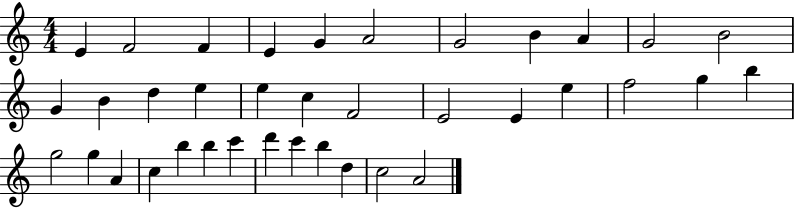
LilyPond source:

{
  \clef treble
  \numericTimeSignature
  \time 4/4
  \key c \major
  e'4 f'2 f'4 | e'4 g'4 a'2 | g'2 b'4 a'4 | g'2 b'2 | \break g'4 b'4 d''4 e''4 | e''4 c''4 f'2 | e'2 e'4 e''4 | f''2 g''4 b''4 | \break g''2 g''4 a'4 | c''4 b''4 b''4 c'''4 | d'''4 c'''4 b''4 d''4 | c''2 a'2 | \break \bar "|."
}